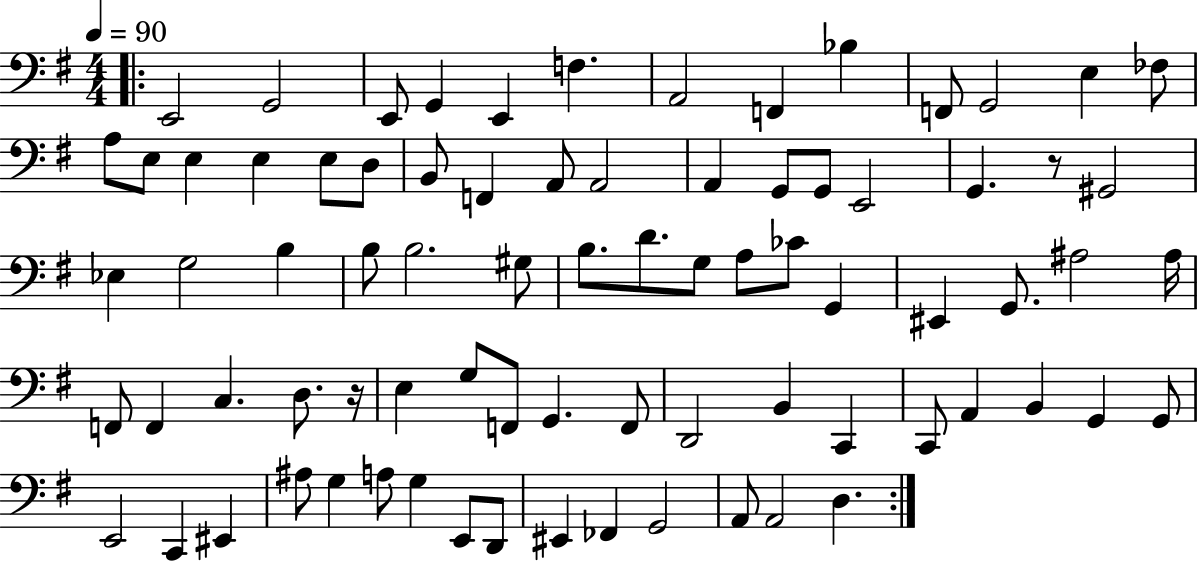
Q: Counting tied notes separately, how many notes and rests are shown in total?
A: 79